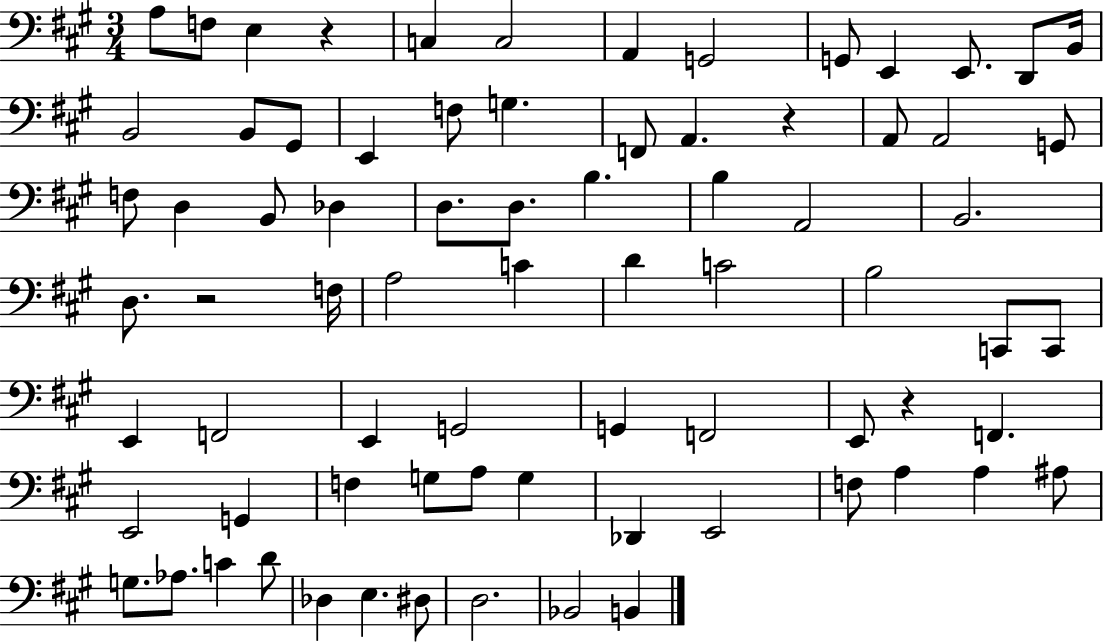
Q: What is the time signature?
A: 3/4